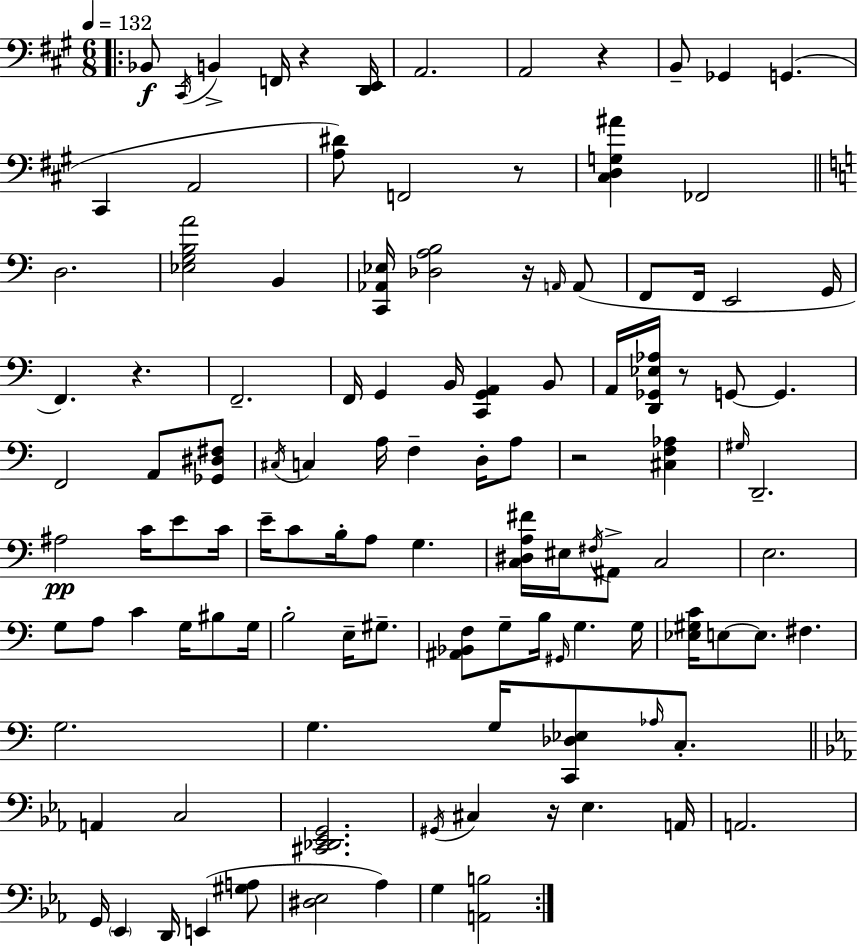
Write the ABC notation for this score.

X:1
T:
M:6/8
L:1/8
Q:1/4=132
K:A clef=bass
|: !f!_B,, {/C,,/2} !accent!=B,,2 =F,,/2 z2 [D,,E,,]/2 | A,,6 | A,,4 z2 | !tenuto!B,, _G,,2 (=G,,3 |
C,,2 A,,4 | [A,^D]) =F,,4 z | [C,D,=G,^A]2 _F,,4 ||
K:C clef=bass
D,6 | [_E,G,B,A]4 B,,2 | [C,,_A,,_E,]/2 [_D,=A,B,]4 z/2 {=A,,/2} (=A,, | F,, F,,/2 E,,4 G,,/2 |
F,,3) z3 | !tenuto!F,,6 | F,,/2 G,,2 B,,/2 [C,,G,,A,,]2 B,, | A,,/2 [D,,_G,,_E,_A,]/2 z =G,,- =G,,3 |
F,,4 A,, [_G,,^D,^F,] | {/^C,/2} =C,2 A,/2 !tenuto!F,2 .D,/2 A, | z4 [^C,F,_A,]2 | {^G,/2} !tenuto!D,,6 |
!pp!^A,4 C/2 E C/2 | !tenuto!E/2 C .B,/2 A, G,3 | [C,^D,A,^F]/2 ^E,/2 {/^F,/2} !accent!^A,, C,4 | E,6 |
G, A, C2 G,/2 ^B, G,/2 | .B,4 !tenuto!E,/2 !tenuto!^G,3/2 | [^A,,_B,,F,] !tenuto!G, =B,/2 {^G,,/2} =G,3 =G,/2 | [_E,^G,C]/2 =E,- =E,3/2 ^F,3 |
G,6 | G,3 G,/2 [C,,_D,_E,] {_A,/2} .C,3/2 ||
K:Eb clef=bass
=A,,2 C,4 | [^C,,_D,,E,,G,,]6 | {/^G,,/2} ^C,2 z/2 E,3 =A,,/2 | =A,,6 |
G,,/2 E,,2 D,,/2 (=E,,2 [^G,=A,] | [^D,E,]4 A,2) | G,2 [=A,,=B,]4 :|